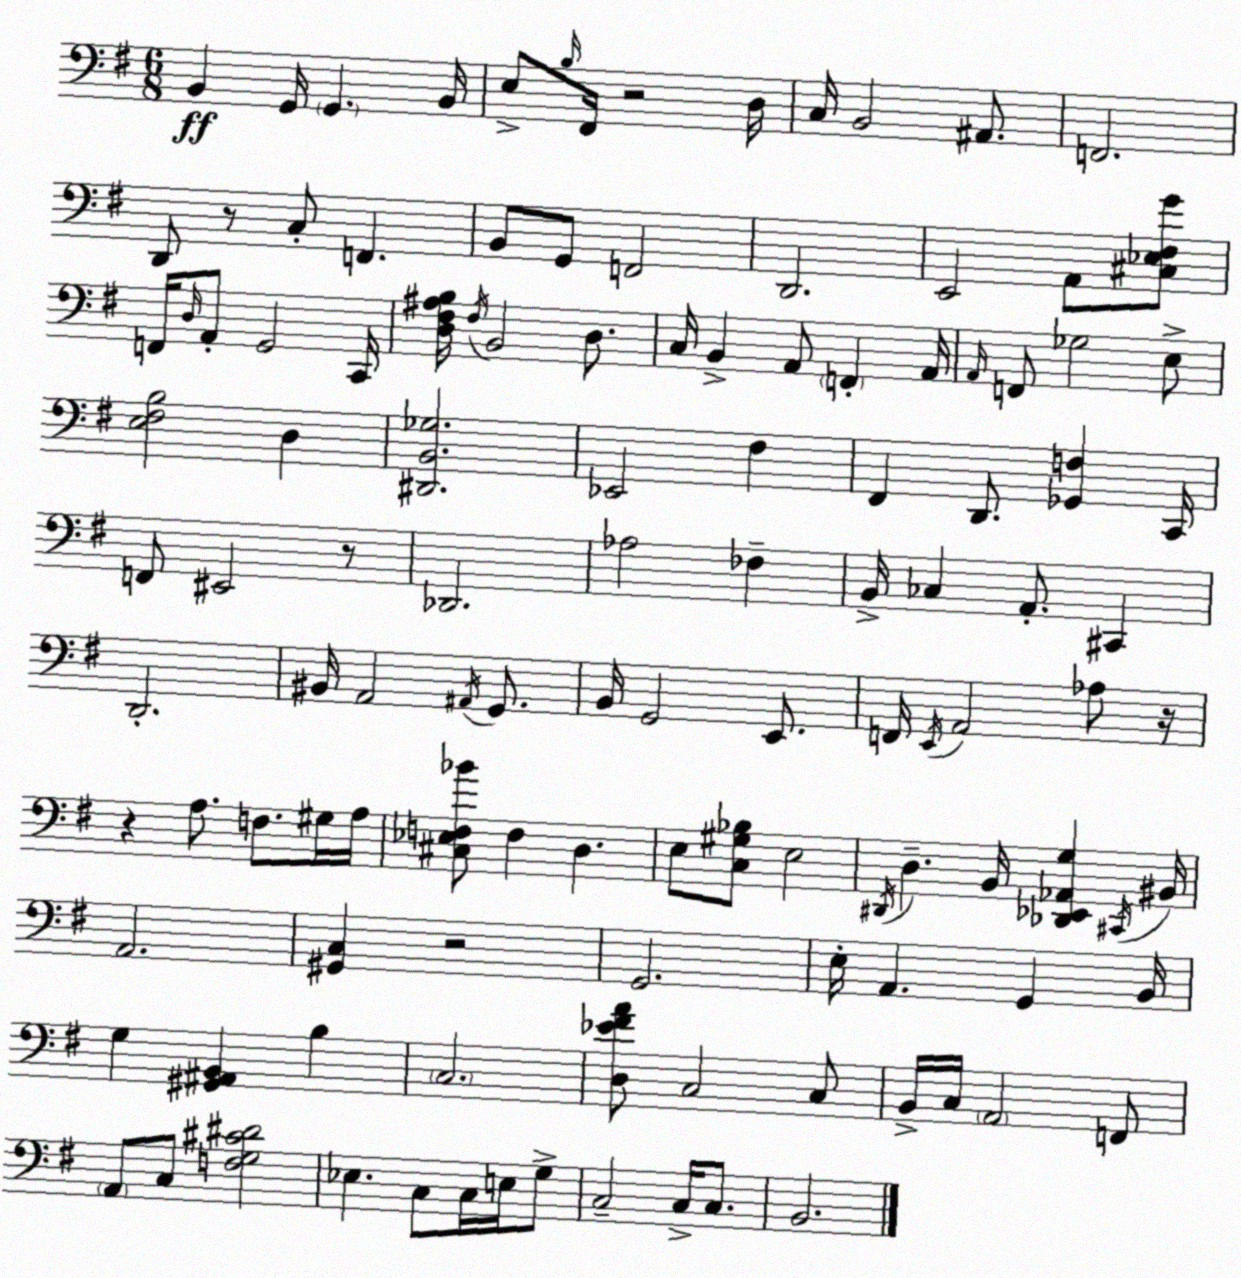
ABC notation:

X:1
T:
M:6/8
L:1/8
K:G clef=bass
!ff!B,,2 G,,/2 G,,3 B,,/2 | !accent!E, {B,/2} F,,/2 z4 D,/2 | C,/2 B,,4 ^A,,3/2 | =F,,6 |
D,, z .C, =F,,3 | B,, G,, =F,,4 | D,,6 | E,,4 A,, [^C,_E,F,G] |
=F,,/2 {D,/2} .A,, G,,4 C,,/2 | [D,F,^A,B,]/2 {/F,/2} B,,4 D,3/2 | C,/2 !accent!B,,2 A,, .=F,,2 A,,/2 | {A,,/2} =F,, _G,4 !accent!E, |
[E,F,B,]4 D,2 | [^D,,B,,_G,]6 | _E,,4 F,2 | F,,2 D,,3/2 [_G,,=F,]2 C,,/2 |
=F,, ^E,,4 z | _D,,6 | _A,4 !tenuto!_F,2 | !accent!B,,/2 _C,2 .A,,3/2 ^C,,2 |
.D,,6 | ^B,,/2 A,,4 {/^A,,/2} G,,3/2 | B,,/2 G,,4 E,,3/2 | =F,,/2 {/E,,/2} A,,4 _A, z/2 |
z2 A,3/2 =F,3/2 ^G,/2 A,/2 | [^C,_E,=F,_B] =F,2 D,3 | E, [C,^G,_B,] E,4 | {/^D,,/2} !tenuto!=D,3 B,,/2 [_D,,_E,,_A,,G,]2 {/^C,,/2} ^B,,/2 |
A,,6 | [^G,,C,]2 z4 | G,,6 | .E,/2 A,,3 G,,2 B,,/2 |
G,2 [^G,,^A,,B,,]2 B,2 | C,6 | [D,_EFA] C,4 C, | !accent!B,,/2 C,/2 A,,4 =F,, |
A,, C, [=F,G,^C^D]4 | _E,3 C, C,/2 =E,/2 !accent!G, | !tenuto!C,4 !accent!C,/2 C,3/2 | B,,6 |]